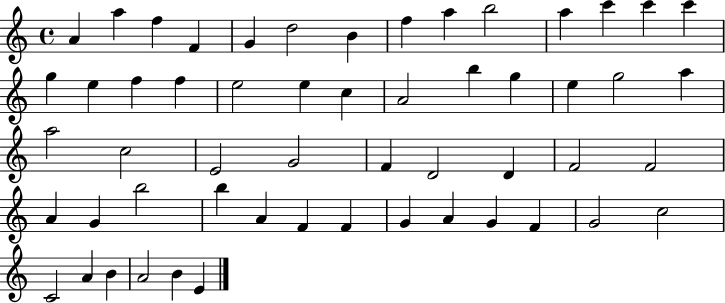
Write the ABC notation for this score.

X:1
T:
M:C
L:1/8
K:C
A2 a2 f2 F2 | G2 d4 B2 | f2 a2 b4 | a2 c'2 c'2 c'2 |
g2 e2 f2 f2 | e4 e2 c2 | A4 b2 g2 | e2 g4 a2 |
a4 c4 | E4 G4 | F2 D4 D2 | F4 F4 |
A2 G2 b4 | b2 A2 F2 F2 | G2 A2 G2 F2 | G4 c4 |
C4 A2 B2 | A4 B2 E2 |]